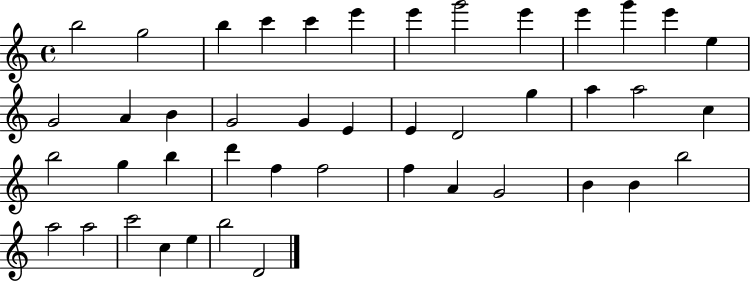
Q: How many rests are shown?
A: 0